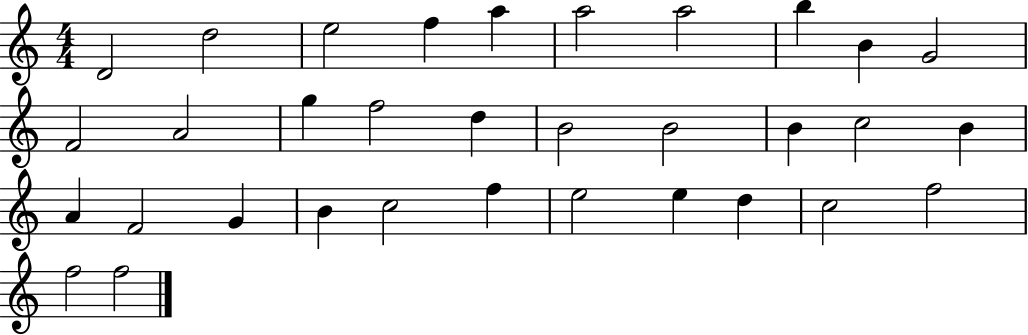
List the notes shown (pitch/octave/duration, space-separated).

D4/h D5/h E5/h F5/q A5/q A5/h A5/h B5/q B4/q G4/h F4/h A4/h G5/q F5/h D5/q B4/h B4/h B4/q C5/h B4/q A4/q F4/h G4/q B4/q C5/h F5/q E5/h E5/q D5/q C5/h F5/h F5/h F5/h